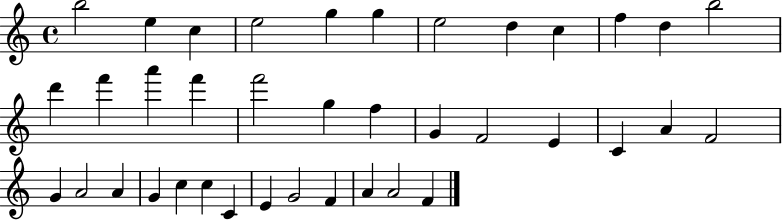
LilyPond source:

{
  \clef treble
  \time 4/4
  \defaultTimeSignature
  \key c \major
  b''2 e''4 c''4 | e''2 g''4 g''4 | e''2 d''4 c''4 | f''4 d''4 b''2 | \break d'''4 f'''4 a'''4 f'''4 | f'''2 g''4 f''4 | g'4 f'2 e'4 | c'4 a'4 f'2 | \break g'4 a'2 a'4 | g'4 c''4 c''4 c'4 | e'4 g'2 f'4 | a'4 a'2 f'4 | \break \bar "|."
}